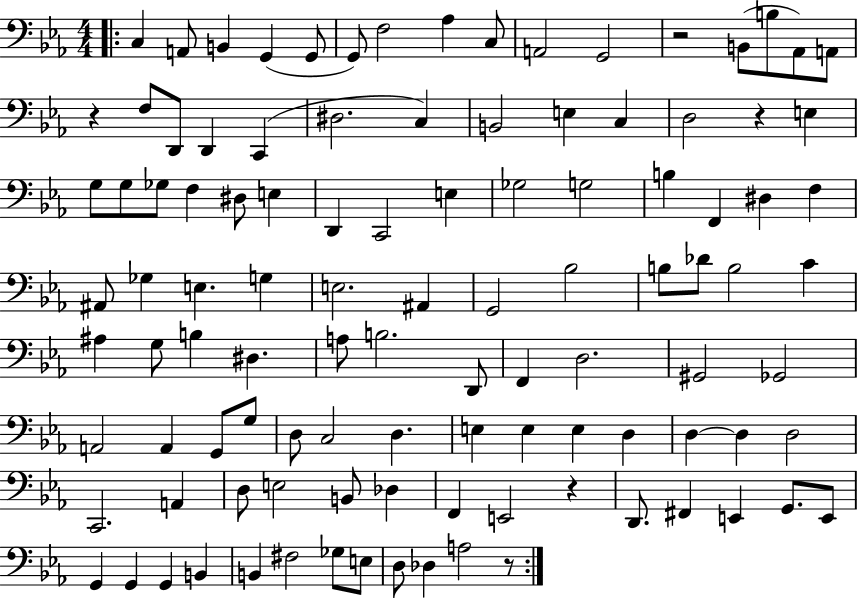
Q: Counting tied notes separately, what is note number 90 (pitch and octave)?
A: G2